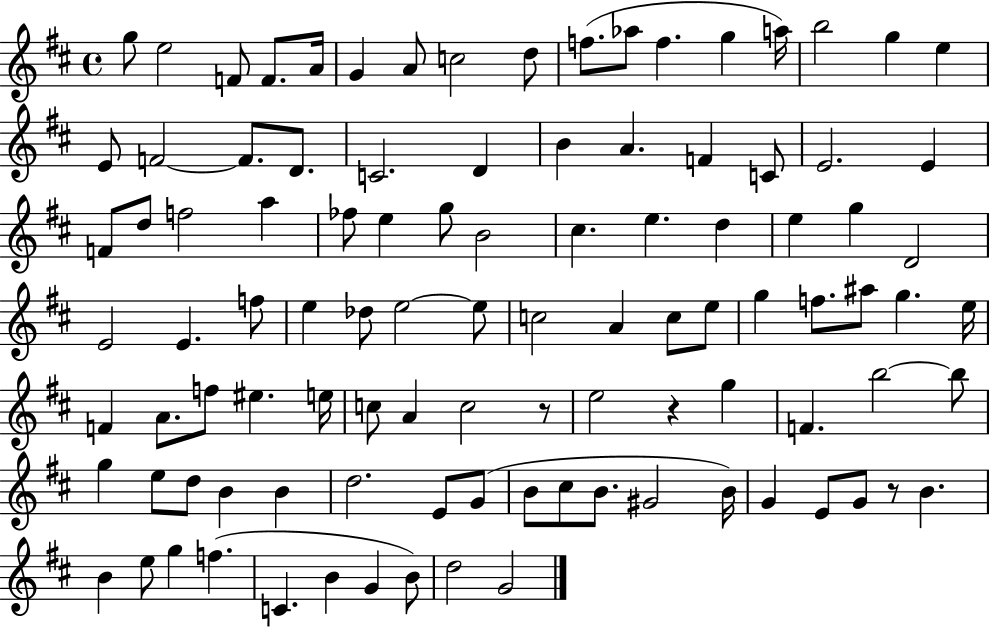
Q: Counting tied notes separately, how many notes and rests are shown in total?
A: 102